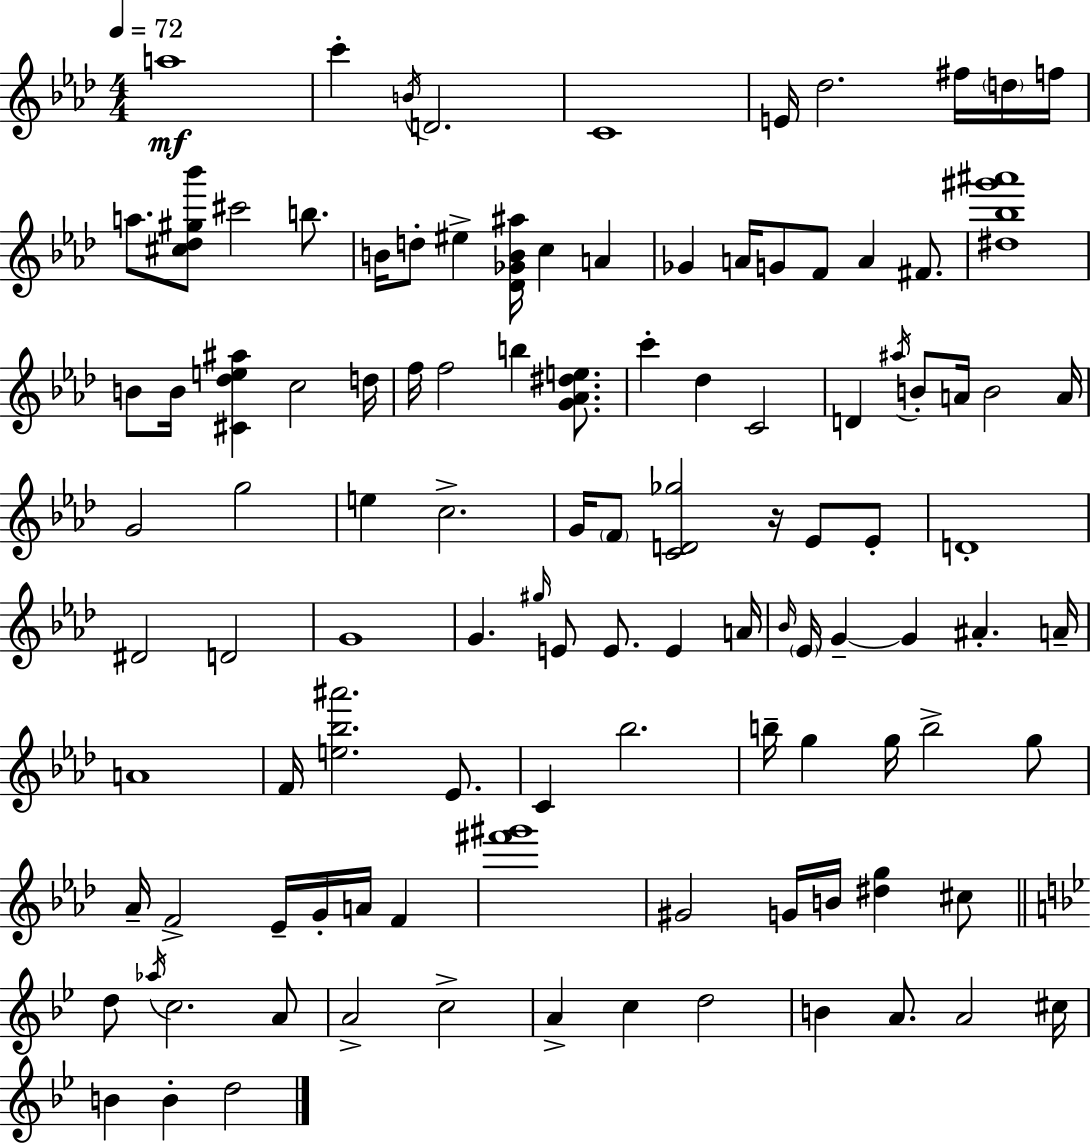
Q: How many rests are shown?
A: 1